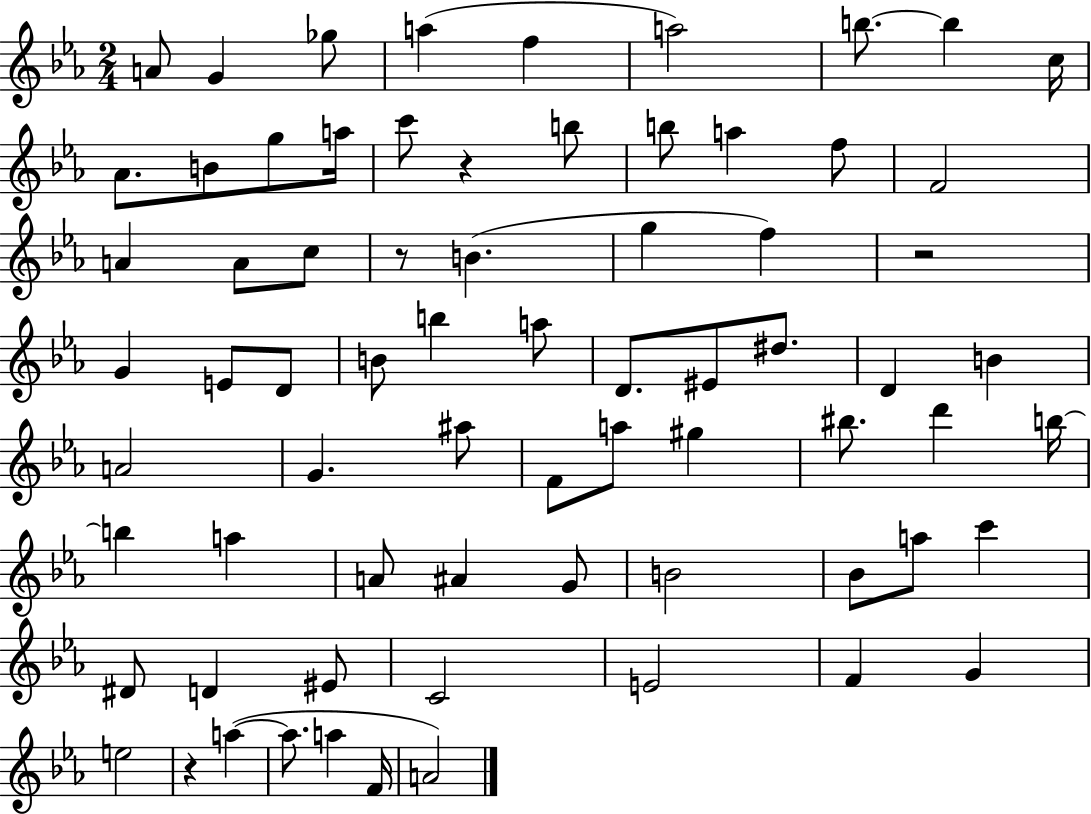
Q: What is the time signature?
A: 2/4